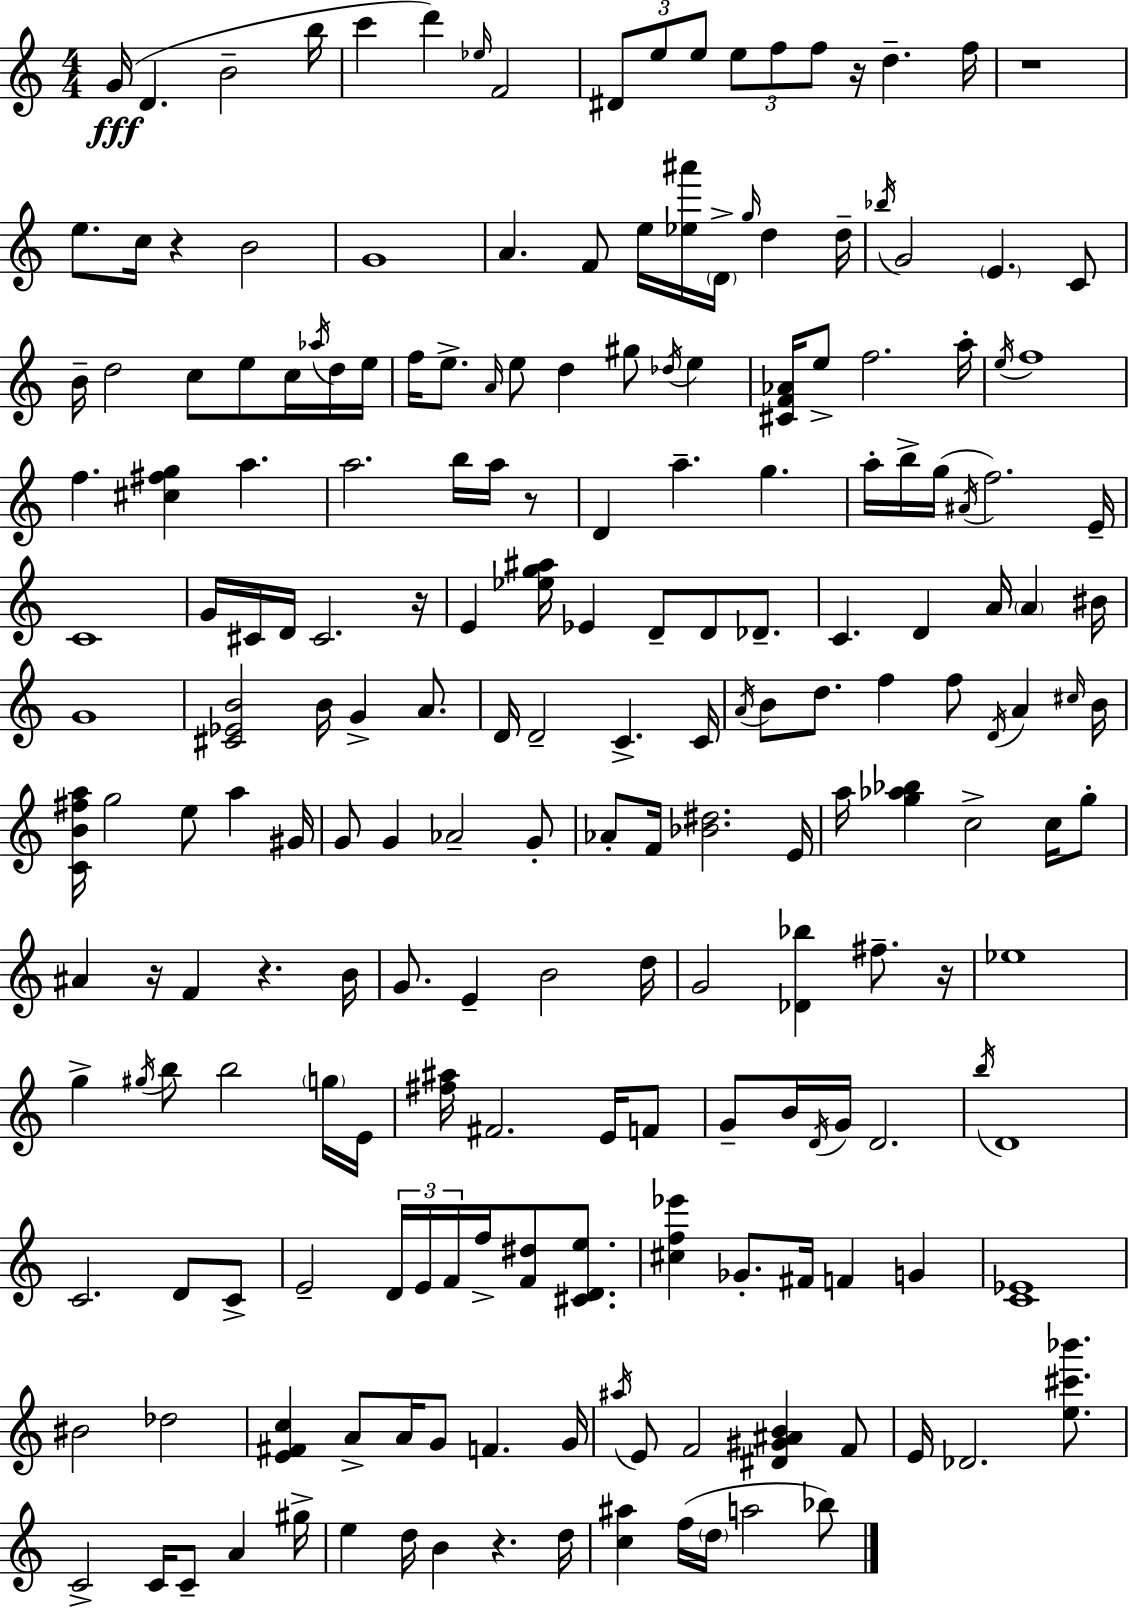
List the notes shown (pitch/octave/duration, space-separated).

G4/s D4/q. B4/h B5/s C6/q D6/q {Eb5/s} F4/h 3(D#4/e E5/e E5/e) 3(E5/e F5/e F5/e) R/s D5/q. F5/s R/w E5/e. C5/s R/q B4/h G4/w A4/q. F4/e E5/s [Eb5,A#6]/s D4/s {G5/s} D5/q D5/s {Bb5/s} G4/h E4/q. C4/e B4/s D5/h C5/e E5/e C5/s {Ab5/s} D5/s E5/s F5/s E5/e. {A4/s} E5/e D5/q G#5/e {Db5/s} E5/q [C#4,F4,Ab4]/s E5/e F5/h. A5/s {E5/s} F5/w F5/q. [C#5,F#5,G5]/q A5/q. A5/h. B5/s A5/s R/e D4/q A5/q. G5/q. A5/s B5/s G5/s {A#4/s} F5/h. E4/s C4/w G4/s C#4/s D4/s C#4/h. R/s E4/q [Eb5,G5,A#5]/s Eb4/q D4/e D4/e Db4/e. C4/q. D4/q A4/s A4/q B#4/s G4/w [C#4,Eb4,B4]/h B4/s G4/q A4/e. D4/s D4/h C4/q. C4/s {A4/s} B4/e D5/e. F5/q F5/e {D4/s} A4/q {C#5/s} B4/s [C4,B4,F#5,A5]/s G5/h E5/e A5/q G#4/s G4/e G4/q Ab4/h G4/e Ab4/e F4/s [Bb4,D#5]/h. E4/s A5/s [G5,Ab5,Bb5]/q C5/h C5/s G5/e A#4/q R/s F4/q R/q. B4/s G4/e. E4/q B4/h D5/s G4/h [Db4,Bb5]/q F#5/e. R/s Eb5/w G5/q {G#5/s} B5/e B5/h G5/s E4/s [F#5,A#5]/s F#4/h. E4/s F4/e G4/e B4/s {D4/s} G4/s D4/h. {B5/s} D4/w C4/h. D4/e C4/e E4/h 3(D4/s E4/s F4/s) F5/s [F4,D#5]/e [C#4,D4,E5]/e. [C#5,F5,Eb6]/q Gb4/e. F#4/s F4/q G4/q [C4,Eb4]/w B#4/h Db5/h [E4,F#4,C5]/q A4/e A4/s G4/e F4/q. G4/s {A#5/s} E4/e F4/h [D#4,G#4,A#4,B4]/q F4/e E4/s Db4/h. [E5,C#6,Bb6]/e. C4/h C4/s C4/e A4/q G#5/s E5/q D5/s B4/q R/q. D5/s [C5,A#5]/q F5/s D5/s A5/h Bb5/e